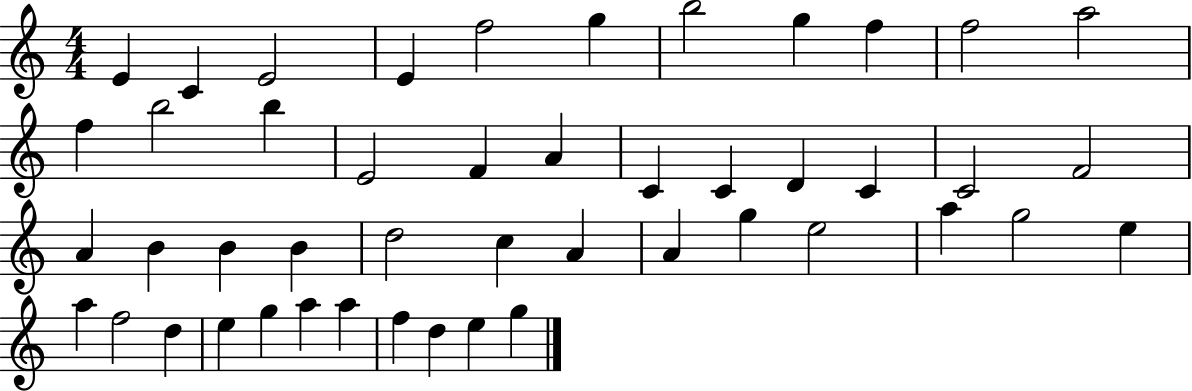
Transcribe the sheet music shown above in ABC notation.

X:1
T:
M:4/4
L:1/8
K:C
E2 C2 E4 | E2 f4 g2 | b4 g2 f2 | f4 a4 |
f2 b4 b2 | E4 F2 A2 | C2 C2 D2 C2 | C4 F4 |
A2 B2 B2 B2 | d4 c2 A2 | A2 g2 e4 | a2 g4 e2 |
a2 f4 d2 | e2 g2 a2 a2 | f2 d2 e2 g2 |]